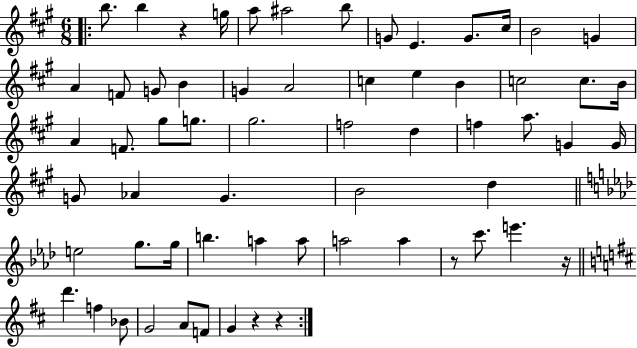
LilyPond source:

{
  \clef treble
  \numericTimeSignature
  \time 6/8
  \key a \major
  \repeat volta 2 { \bar ".|:" b''8. b''4 r4 g''16 | a''8 ais''2 b''8 | g'8 e'4. g'8. cis''16 | b'2 g'4 | \break a'4 f'8 g'8 b'4 | g'4 a'2 | c''4 e''4 b'4 | c''2 c''8. b'16 | \break a'4 f'8. gis''8 g''8. | gis''2. | f''2 d''4 | f''4 a''8. g'4 g'16 | \break g'8 aes'4 g'4. | b'2 d''4 | \bar "||" \break \key aes \major e''2 g''8. g''16 | b''4. a''4 a''8 | a''2 a''4 | r8 c'''8. e'''4. r16 | \break \bar "||" \break \key b \minor d'''4. f''4 bes'8 | g'2 a'8 f'8 | g'4 r4 r4 | }
}